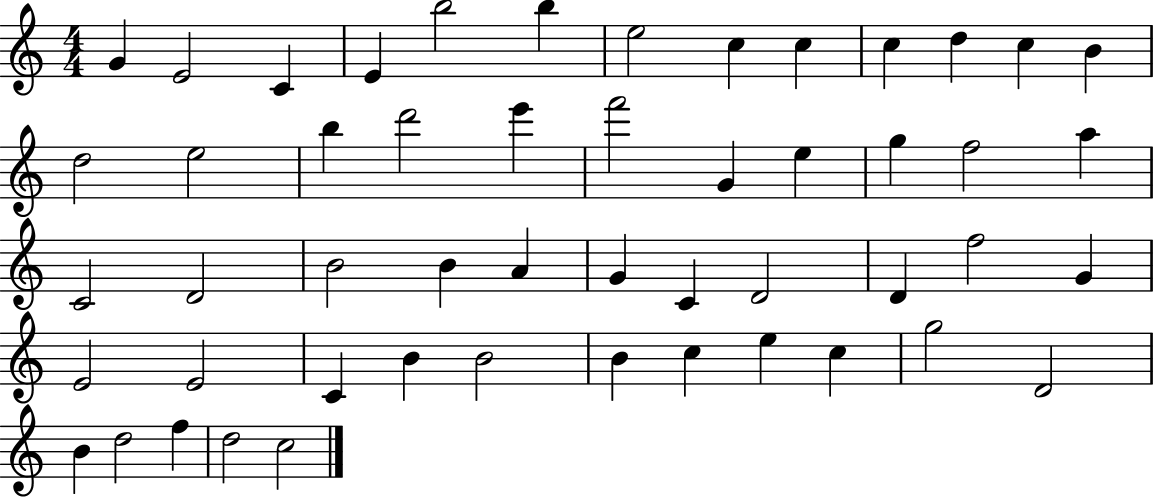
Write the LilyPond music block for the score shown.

{
  \clef treble
  \numericTimeSignature
  \time 4/4
  \key c \major
  g'4 e'2 c'4 | e'4 b''2 b''4 | e''2 c''4 c''4 | c''4 d''4 c''4 b'4 | \break d''2 e''2 | b''4 d'''2 e'''4 | f'''2 g'4 e''4 | g''4 f''2 a''4 | \break c'2 d'2 | b'2 b'4 a'4 | g'4 c'4 d'2 | d'4 f''2 g'4 | \break e'2 e'2 | c'4 b'4 b'2 | b'4 c''4 e''4 c''4 | g''2 d'2 | \break b'4 d''2 f''4 | d''2 c''2 | \bar "|."
}